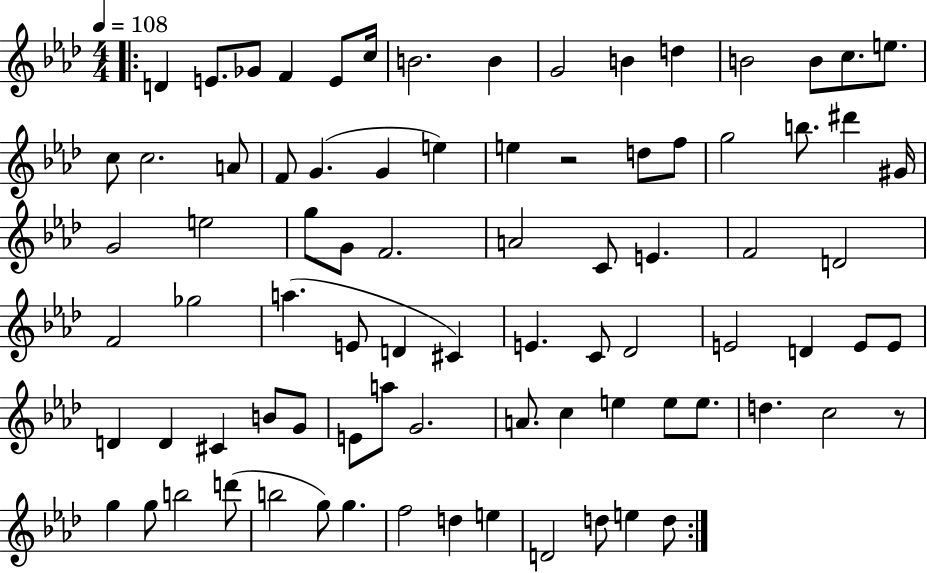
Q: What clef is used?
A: treble